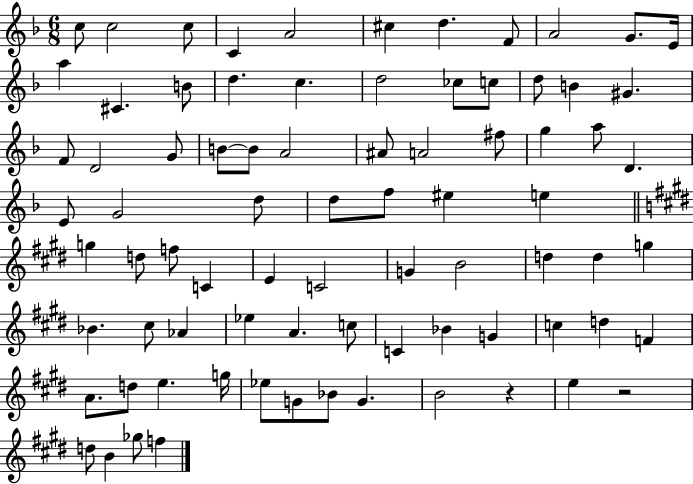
{
  \clef treble
  \numericTimeSignature
  \time 6/8
  \key f \major
  c''8 c''2 c''8 | c'4 a'2 | cis''4 d''4. f'8 | a'2 g'8. e'16 | \break a''4 cis'4. b'8 | d''4. c''4. | d''2 ces''8 c''8 | d''8 b'4 gis'4. | \break f'8 d'2 g'8 | b'8~ b'8 a'2 | ais'8 a'2 fis''8 | g''4 a''8 d'4. | \break e'8 g'2 d''8 | d''8 f''8 eis''4 e''4 | \bar "||" \break \key e \major g''4 d''8 f''8 c'4 | e'4 c'2 | g'4 b'2 | d''4 d''4 g''4 | \break bes'4. cis''8 aes'4 | ees''4 a'4. c''8 | c'4 bes'4 g'4 | c''4 d''4 f'4 | \break a'8. d''8 e''4. g''16 | ees''8 g'8 bes'8 g'4. | b'2 r4 | e''4 r2 | \break d''8 b'4 ges''8 f''4 | \bar "|."
}